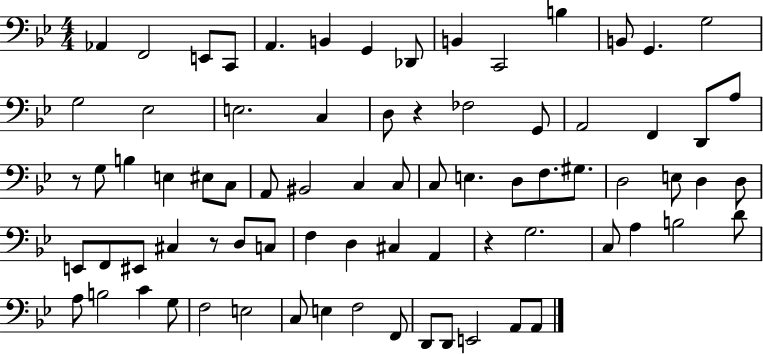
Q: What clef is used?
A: bass